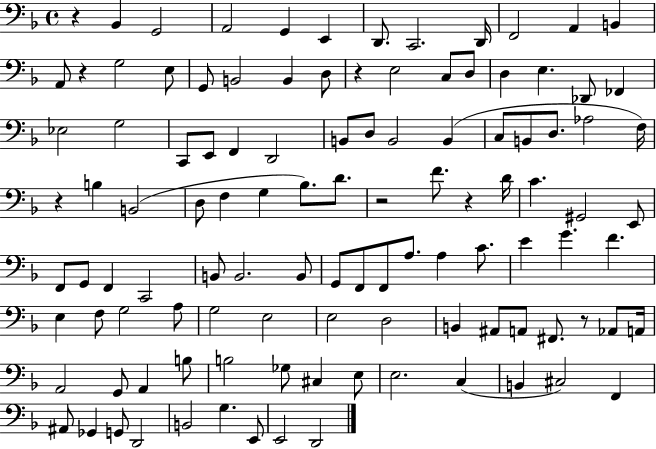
X:1
T:
M:C
L:1/8
K:F clef=bass
z2 B,,2 G,,4 | A,,4 G,,2 E,,2 | D,,3/2 C,,6 D,,/2 | F,,4 A,,2 =B,,2 |
A,, z2 G,4 E, | G,, =B,,4 =B,,2 D, | z2 E,4 C, D, | D,2 E,3 _D,, _F,,2 |
_E,4 G,4 | C,, E,, F,,2 D,,4 | =B,, D, =B,,4 (=B,,2 | C, =B,, D,3/2 _A,4 F,/2) |
z2 =B,2 (=B,,4 | D, F,2 G,2 B,3/2) D3/2 | z4 F3/2 z2 D/2 | C3 ^G,,4 E,, |
F,, G,, F,,2 C,,4 | =B,, =B,,6 =B,, | G,, F,, F,, A,3/2 A,2 C3/2 | E2 G3 F3 |
E,2 F, G,4 A, | G,4 E,4 | E,4 D,4 | =B,,2 ^A,, =A,, ^F,,3/2 z _A,, =A,,/2 |
A,,4 G,, A,,2 =B, | =B,4 _G, ^C,2 E, | E,6 (C,2 | =B,,2 ^C,4) F,,2 |
^A,, _G,,2 =G,, D,,4 | =B,,4 G,3 E,, | E,,4 D,,4 |]